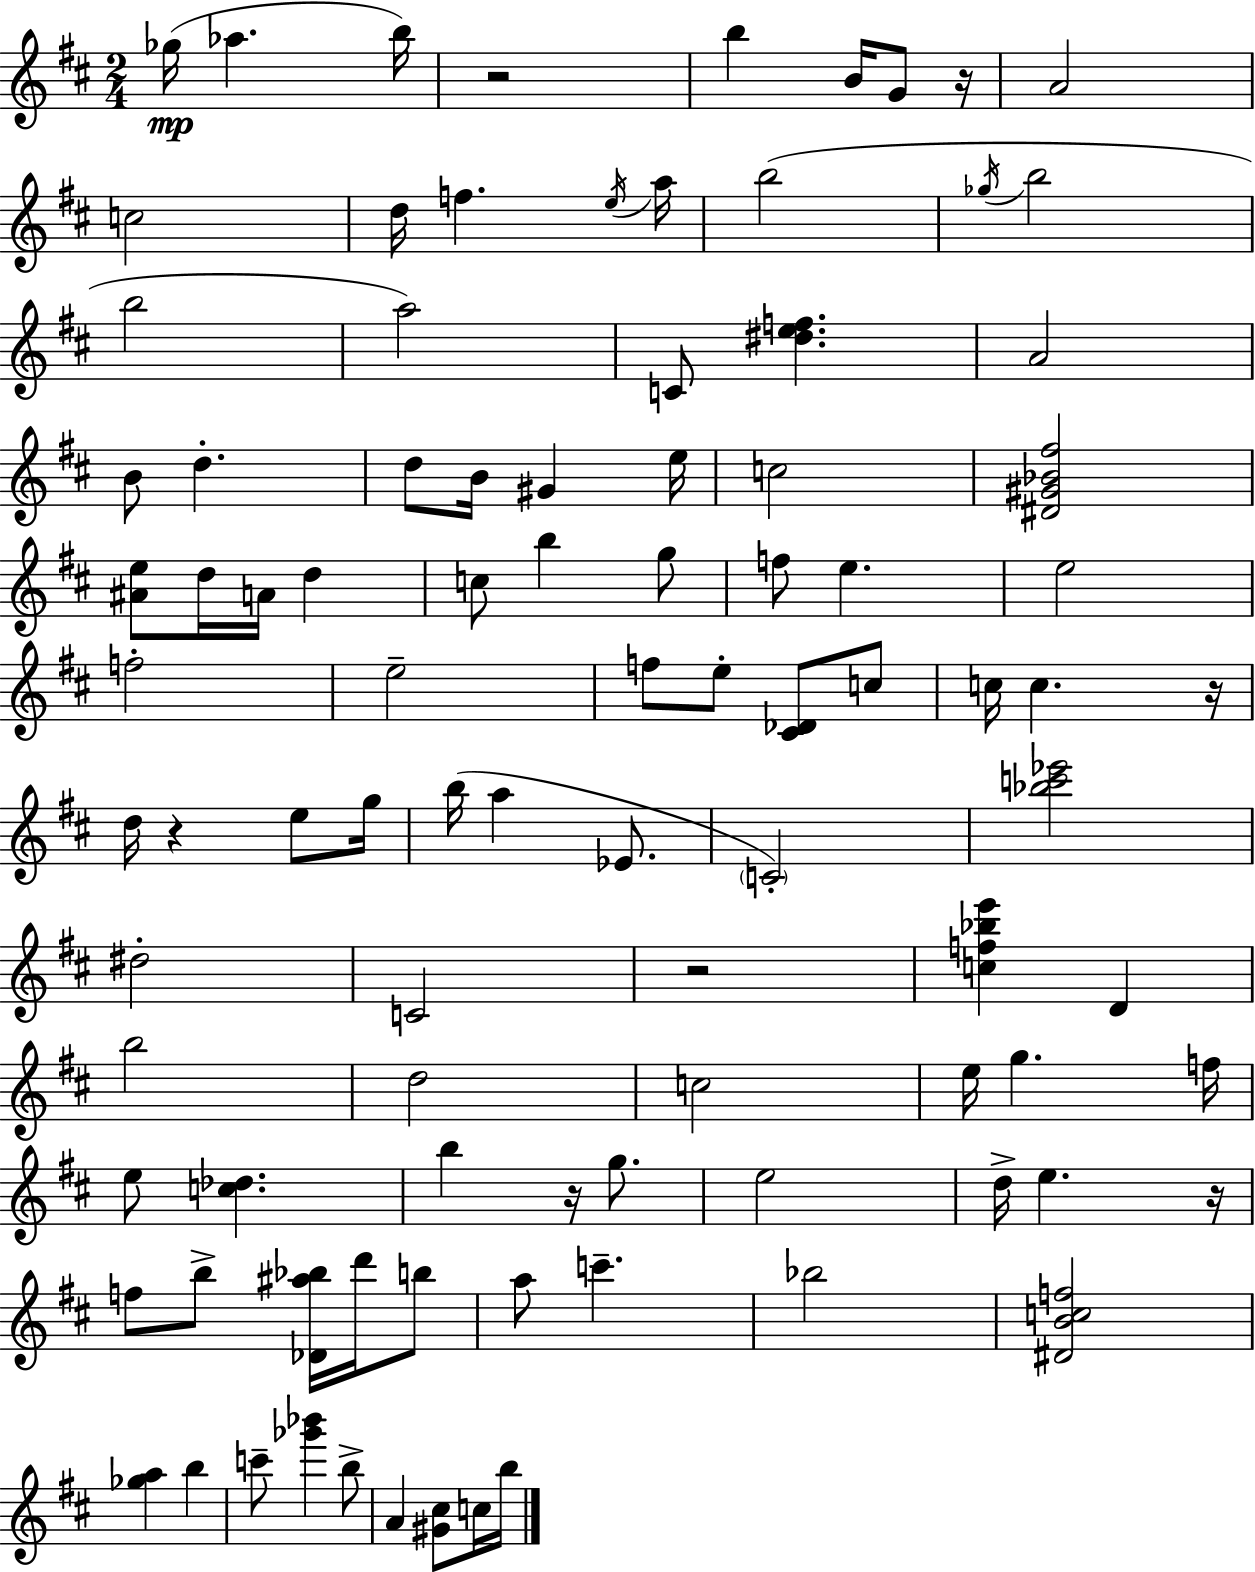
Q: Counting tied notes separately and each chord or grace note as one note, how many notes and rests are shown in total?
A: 96